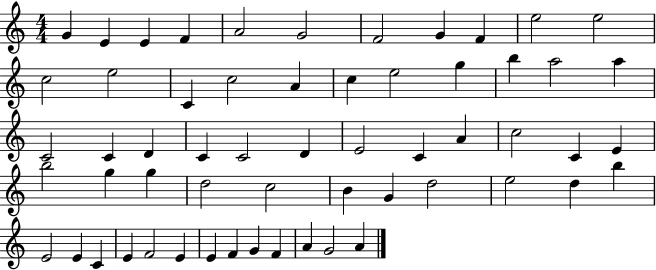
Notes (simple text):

G4/q E4/q E4/q F4/q A4/h G4/h F4/h G4/q F4/q E5/h E5/h C5/h E5/h C4/q C5/h A4/q C5/q E5/h G5/q B5/q A5/h A5/q C4/h C4/q D4/q C4/q C4/h D4/q E4/h C4/q A4/q C5/h C4/q E4/q B5/h G5/q G5/q D5/h C5/h B4/q G4/q D5/h E5/h D5/q B5/q E4/h E4/q C4/q E4/q F4/h E4/q E4/q F4/q G4/q F4/q A4/q G4/h A4/q